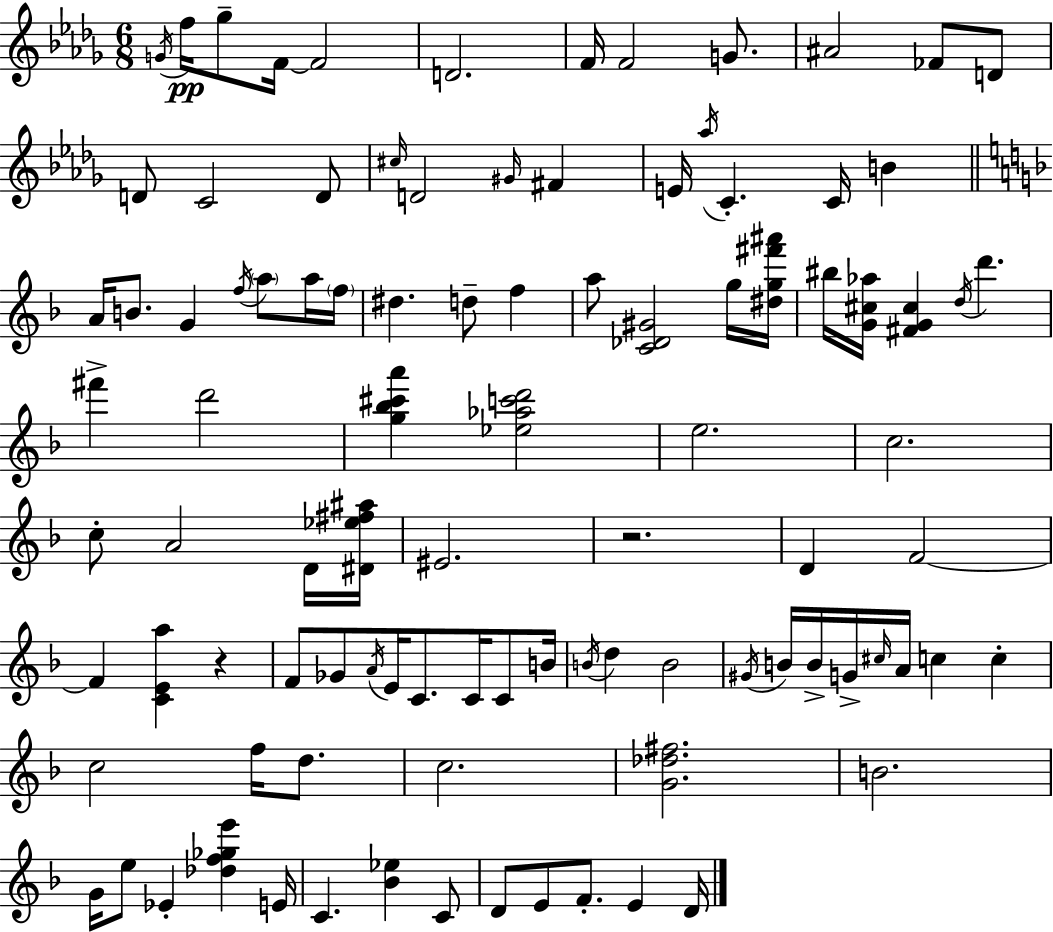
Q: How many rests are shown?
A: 2